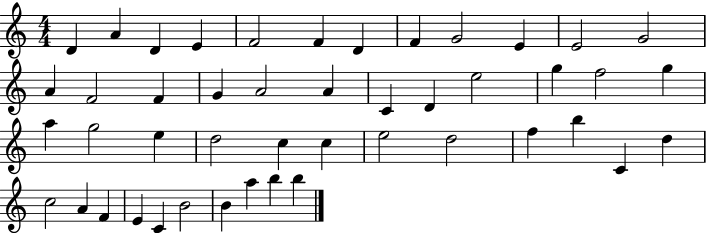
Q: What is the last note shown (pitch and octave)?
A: B5